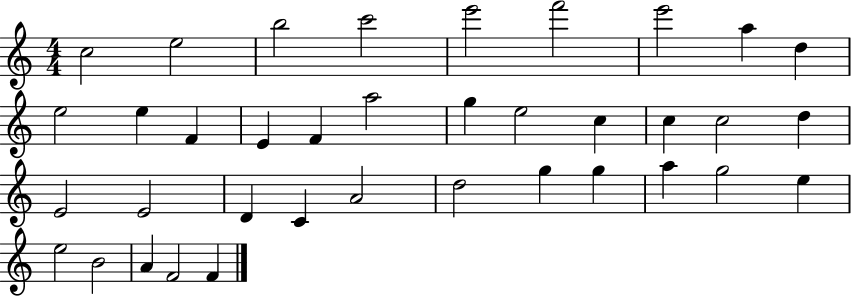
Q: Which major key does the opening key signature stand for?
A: C major